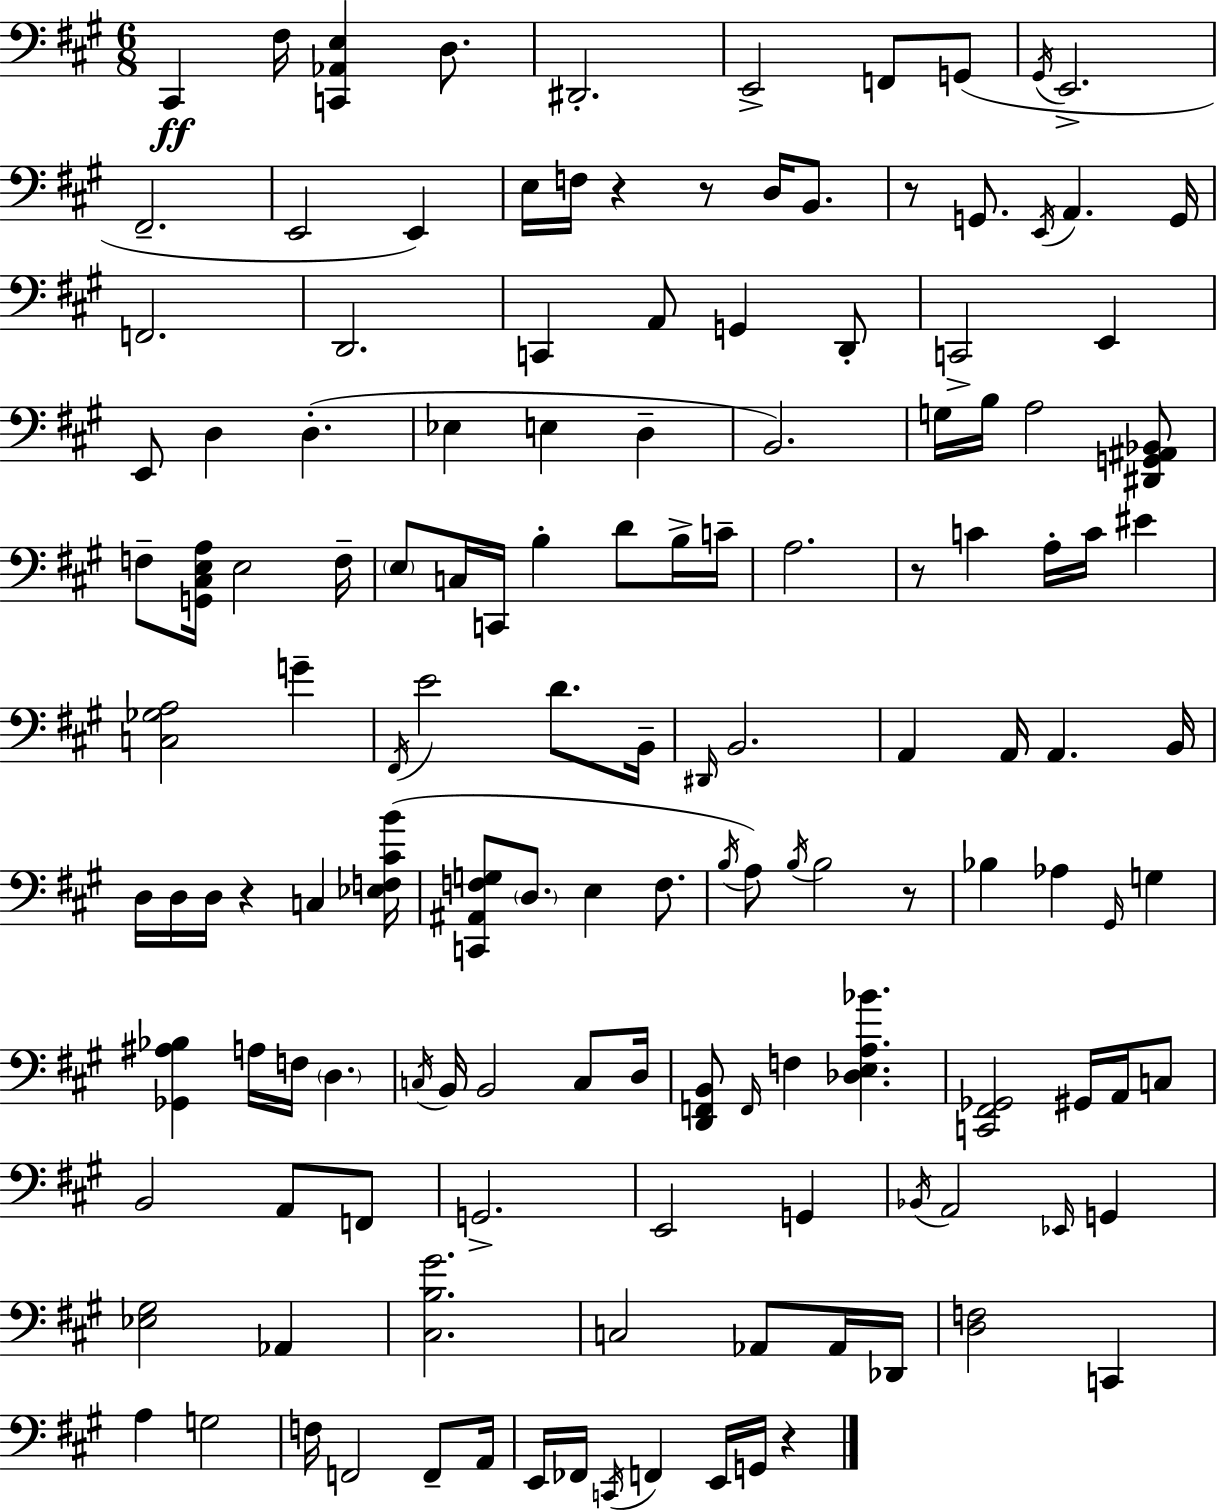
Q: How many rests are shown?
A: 7